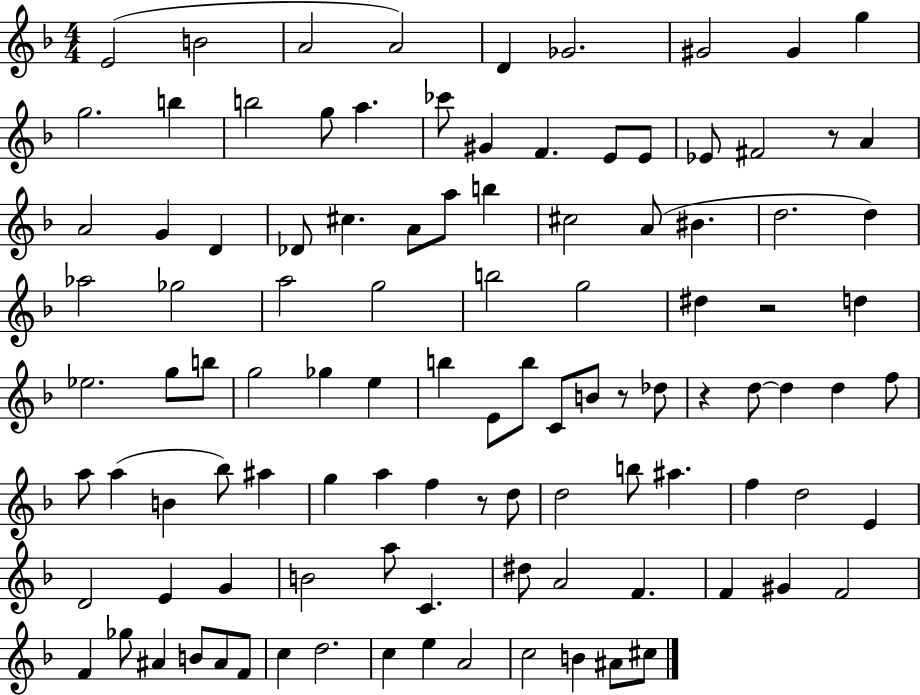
{
  \clef treble
  \numericTimeSignature
  \time 4/4
  \key f \major
  e'2( b'2 | a'2 a'2) | d'4 ges'2. | gis'2 gis'4 g''4 | \break g''2. b''4 | b''2 g''8 a''4. | ces'''8 gis'4 f'4. e'8 e'8 | ees'8 fis'2 r8 a'4 | \break a'2 g'4 d'4 | des'8 cis''4. a'8 a''8 b''4 | cis''2 a'8( bis'4. | d''2. d''4) | \break aes''2 ges''2 | a''2 g''2 | b''2 g''2 | dis''4 r2 d''4 | \break ees''2. g''8 b''8 | g''2 ges''4 e''4 | b''4 e'8 b''8 c'8 b'8 r8 des''8 | r4 d''8~ d''4 d''4 f''8 | \break a''8 a''4( b'4 bes''8) ais''4 | g''4 a''4 f''4 r8 d''8 | d''2 b''8 ais''4. | f''4 d''2 e'4 | \break d'2 e'4 g'4 | b'2 a''8 c'4. | dis''8 a'2 f'4. | f'4 gis'4 f'2 | \break f'4 ges''8 ais'4 b'8 ais'8 f'8 | c''4 d''2. | c''4 e''4 a'2 | c''2 b'4 ais'8 cis''8 | \break \bar "|."
}